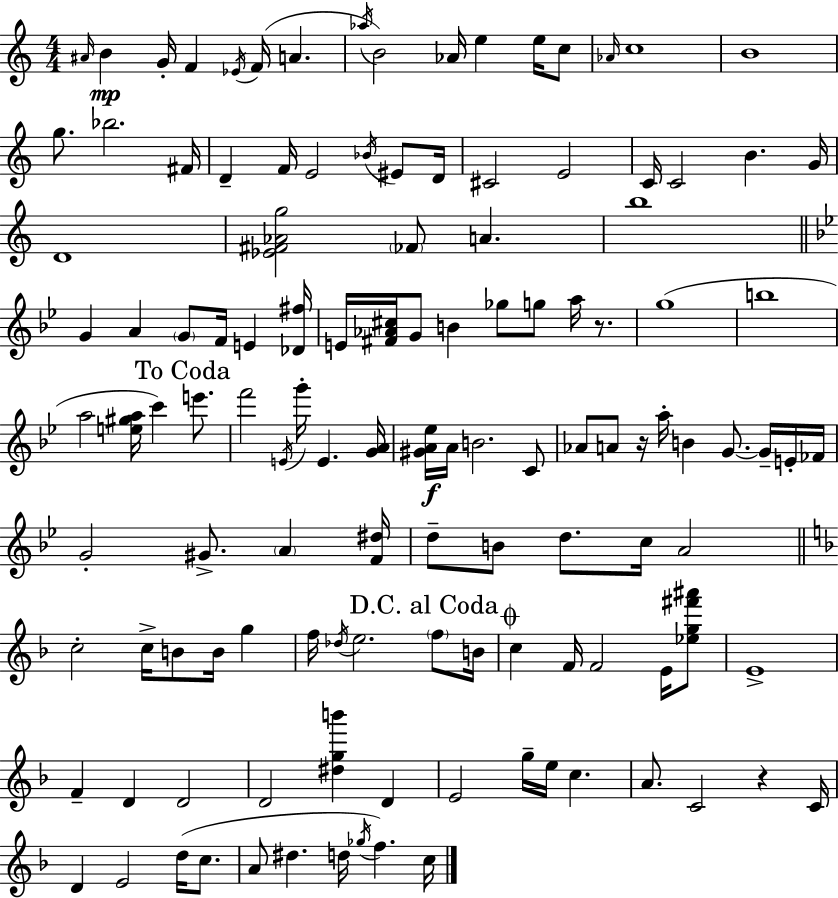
{A#4/s} B4/q G4/s F4/q {Eb4/s} F4/s A4/q. {Ab5/s} B4/h Ab4/s E5/q E5/s C5/e {Ab4/s} C5/w B4/w G5/e. Bb5/h. F#4/s D4/q F4/s E4/h {Bb4/s} E#4/e D4/s C#4/h E4/h C4/s C4/h B4/q. G4/s D4/w [Eb4,F#4,Ab4,G5]/h Fb4/e A4/q. B5/w G4/q A4/q G4/e F4/s E4/q [Db4,F#5]/s E4/s [F#4,Ab4,C#5]/s G4/e B4/q Gb5/e G5/e A5/s R/e. G5/w B5/w A5/h [E5,G#5,A5]/s C6/q E6/e. F6/h {E4/s} G6/s E4/q. [G4,A4]/s [G#4,A4,Eb5]/s A4/s B4/h. C4/e Ab4/e A4/e R/s A5/s B4/q G4/e. G4/s E4/s Fb4/s G4/h G#4/e. A4/q [F4,D#5]/s D5/e B4/e D5/e. C5/s A4/h C5/h C5/s B4/e B4/s G5/q F5/s {Db5/s} E5/h. F5/e B4/s C5/q F4/s F4/h E4/s [Eb5,G5,F#6,A#6]/e E4/w F4/q D4/q D4/h D4/h [D#5,G5,B6]/q D4/q E4/h G5/s E5/s C5/q. A4/e. C4/h R/q C4/s D4/q E4/h D5/s C5/e. A4/e D#5/q. D5/s {Gb5/s} F5/q. C5/s